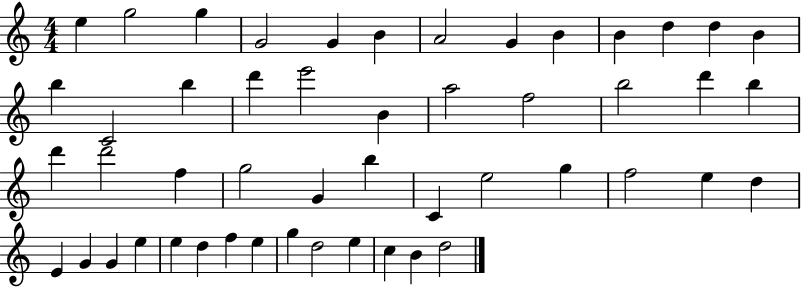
X:1
T:
M:4/4
L:1/8
K:C
e2 g4 g2 | G4 G2 B2 | A4 G2 B2 | B2 d2 d2 B2 |
b2 C4 b2 | d'2 e'4 B2 | a4 f4 | b4 d'2 b2 |
d'2 d'4 f2 | g4 G2 b2 | C2 e4 g2 | f4 e2 d2 |
E2 G2 G2 e2 | e2 d2 f2 e2 | g2 d4 e2 | c2 B2 d4 |]